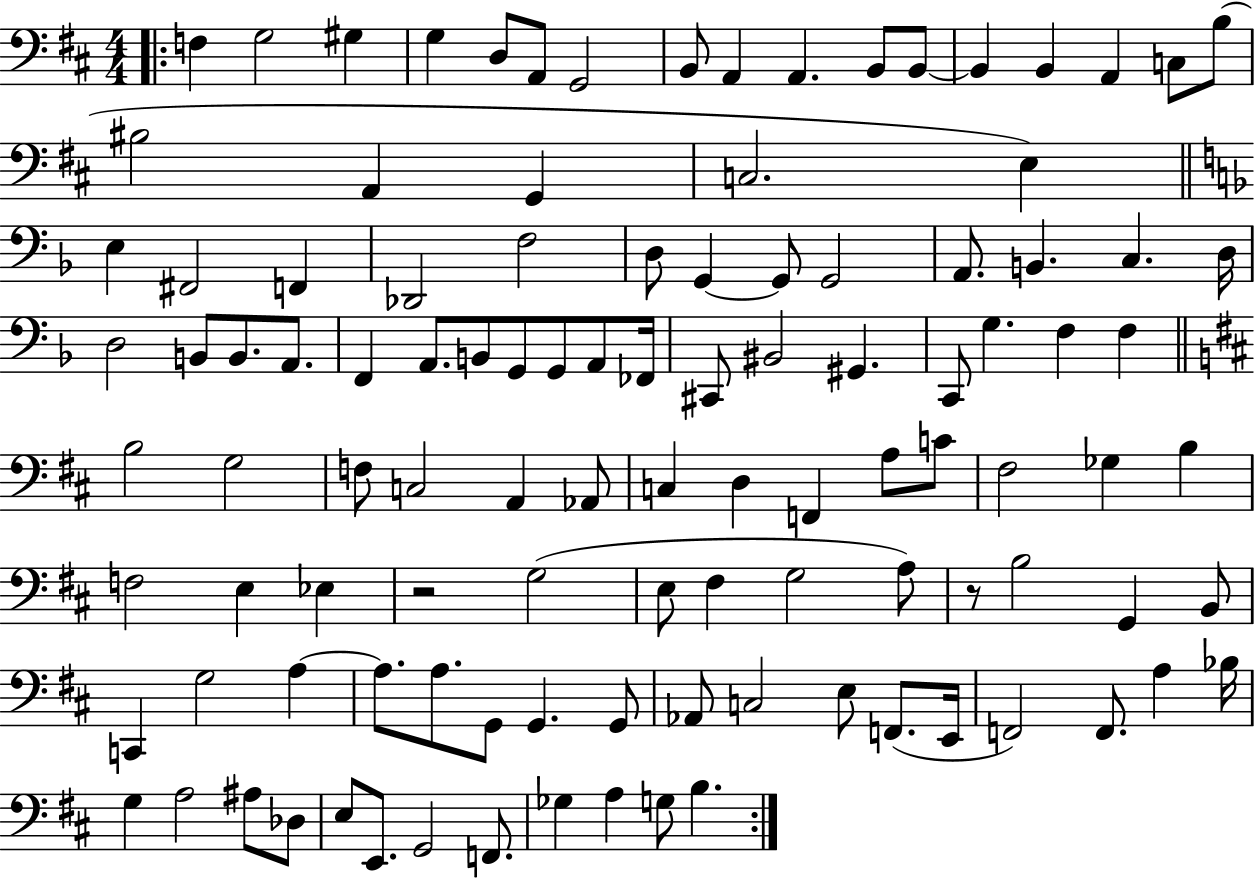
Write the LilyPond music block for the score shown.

{
  \clef bass
  \numericTimeSignature
  \time 4/4
  \key d \major
  \repeat volta 2 { \bar ".|:" f4 g2 gis4 | g4 d8 a,8 g,2 | b,8 a,4 a,4. b,8 b,8~ | b,4 b,4 a,4 c8 b8( | \break bis2 a,4 g,4 | c2. e4) | \bar "||" \break \key f \major e4 fis,2 f,4 | des,2 f2 | d8 g,4~ g,8 g,2 | a,8. b,4. c4. d16 | \break d2 b,8 b,8. a,8. | f,4 a,8. b,8 g,8 g,8 a,8 fes,16 | cis,8 bis,2 gis,4. | c,8 g4. f4 f4 | \break \bar "||" \break \key b \minor b2 g2 | f8 c2 a,4 aes,8 | c4 d4 f,4 a8 c'8 | fis2 ges4 b4 | \break f2 e4 ees4 | r2 g2( | e8 fis4 g2 a8) | r8 b2 g,4 b,8 | \break c,4 g2 a4~ | a8. a8. g,8 g,4. g,8 | aes,8 c2 e8 f,8.( e,16 | f,2) f,8. a4 bes16 | \break g4 a2 ais8 des8 | e8 e,8. g,2 f,8. | ges4 a4 g8 b4. | }
}